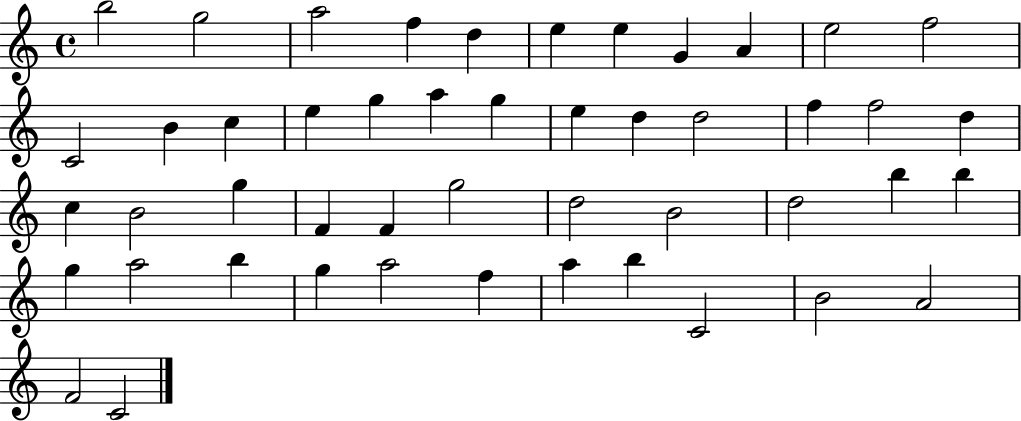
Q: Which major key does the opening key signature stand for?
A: C major